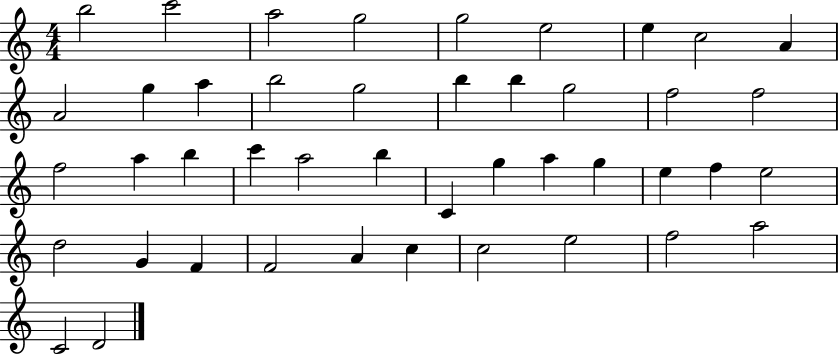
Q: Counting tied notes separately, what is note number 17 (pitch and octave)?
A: G5